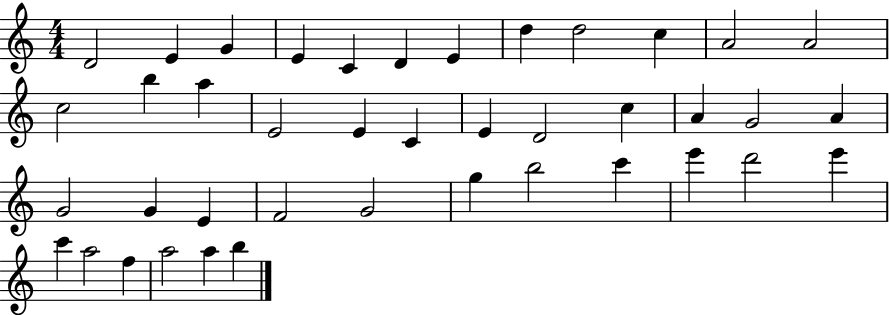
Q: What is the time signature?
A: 4/4